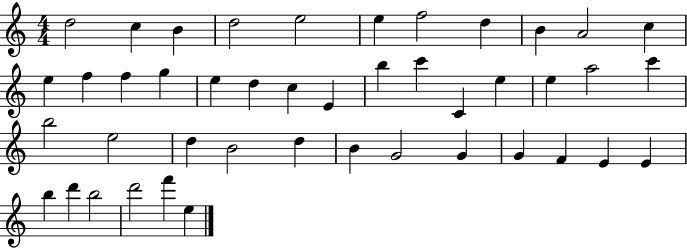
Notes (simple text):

D5/h C5/q B4/q D5/h E5/h E5/q F5/h D5/q B4/q A4/h C5/q E5/q F5/q F5/q G5/q E5/q D5/q C5/q E4/q B5/q C6/q C4/q E5/q E5/q A5/h C6/q B5/h E5/h D5/q B4/h D5/q B4/q G4/h G4/q G4/q F4/q E4/q E4/q B5/q D6/q B5/h D6/h F6/q E5/q